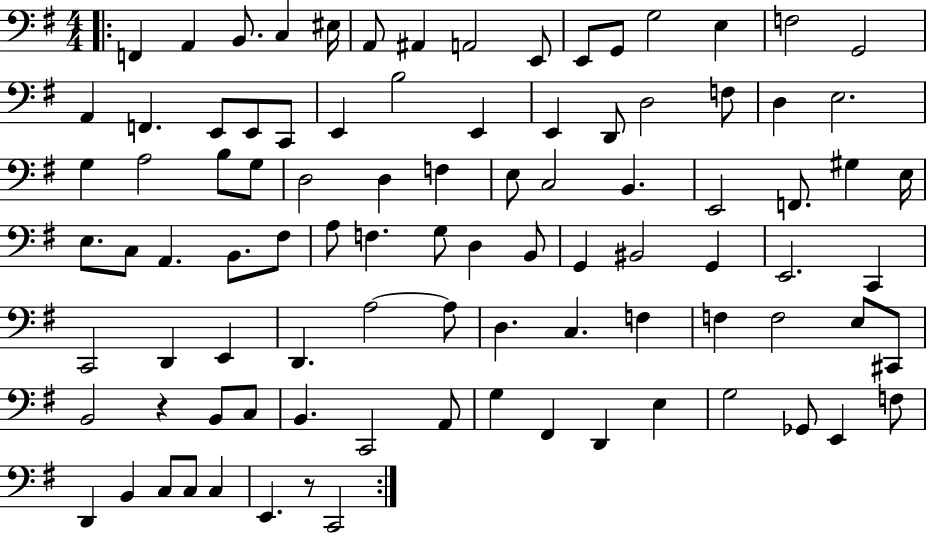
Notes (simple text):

F2/q A2/q B2/e. C3/q E#3/s A2/e A#2/q A2/h E2/e E2/e G2/e G3/h E3/q F3/h G2/h A2/q F2/q. E2/e E2/e C2/e E2/q B3/h E2/q E2/q D2/e D3/h F3/e D3/q E3/h. G3/q A3/h B3/e G3/e D3/h D3/q F3/q E3/e C3/h B2/q. E2/h F2/e. G#3/q E3/s E3/e. C3/e A2/q. B2/e. F#3/e A3/e F3/q. G3/e D3/q B2/e G2/q B#2/h G2/q E2/h. C2/q C2/h D2/q E2/q D2/q. A3/h A3/e D3/q. C3/q. F3/q F3/q F3/h E3/e C#2/e B2/h R/q B2/e C3/e B2/q. C2/h A2/e G3/q F#2/q D2/q E3/q G3/h Gb2/e E2/q F3/e D2/q B2/q C3/e C3/e C3/q E2/q. R/e C2/h